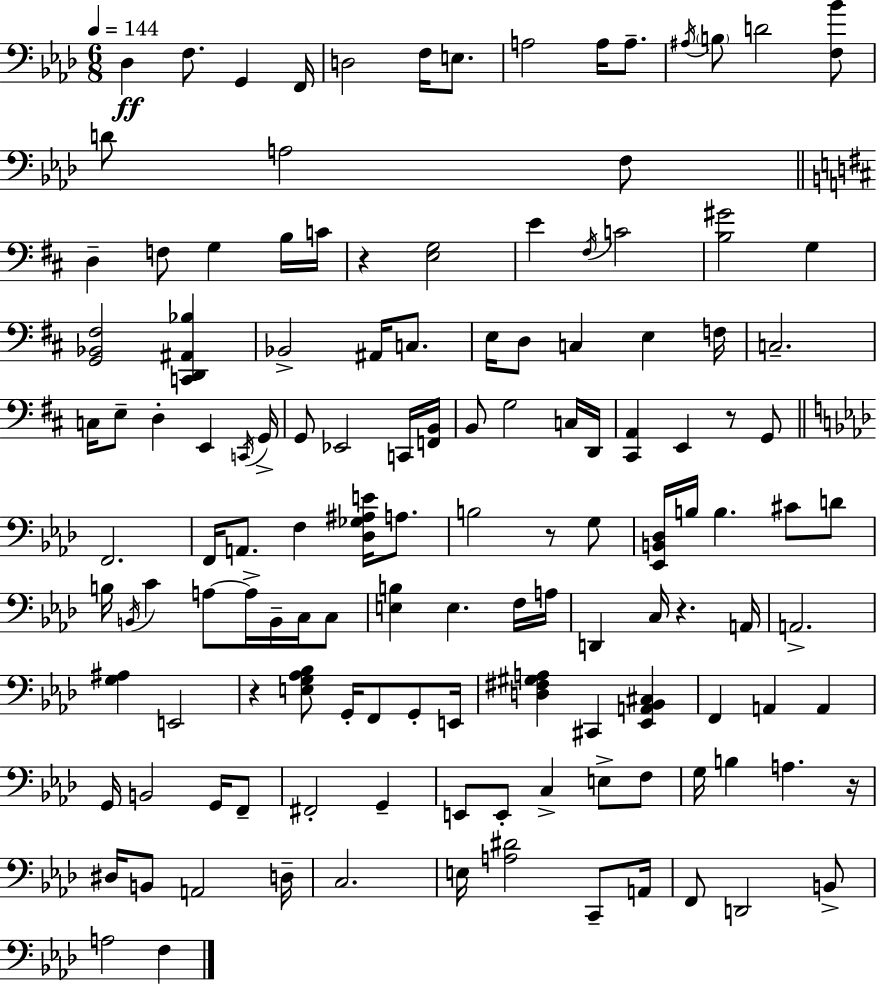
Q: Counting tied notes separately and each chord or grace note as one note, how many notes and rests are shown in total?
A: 132